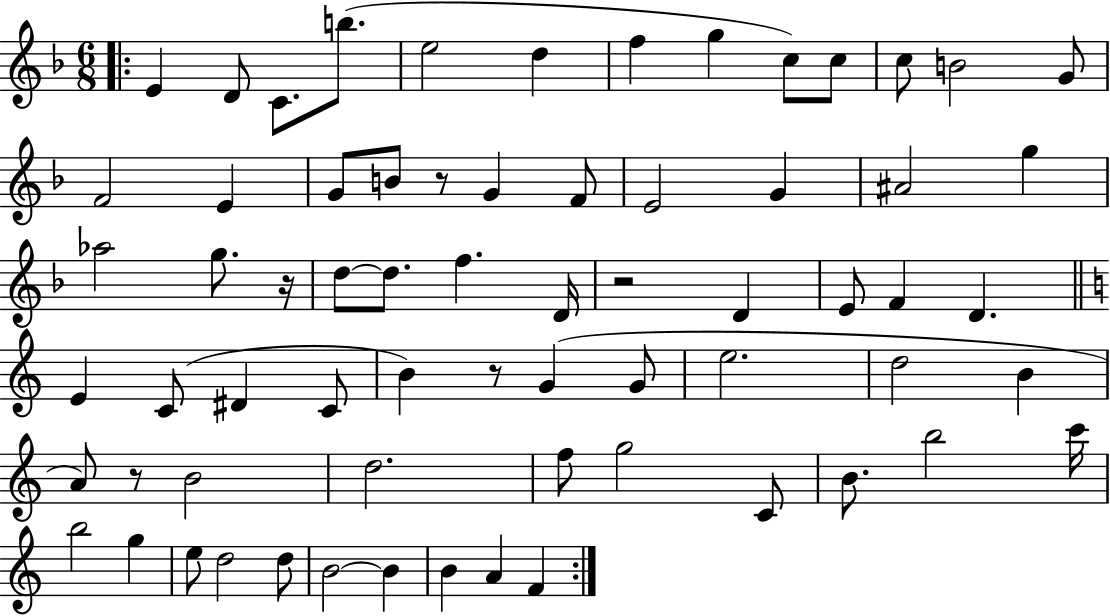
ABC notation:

X:1
T:
M:6/8
L:1/8
K:F
|: E2 D C3/2 (=b3/2 | e4 d2 | f2 g2 c) c | c =B4 G |
F4 E2 | G =B z G2 F | E4 G2 | ^A4 g2 |
_a4 g3/2 z/2 | d- d3/2 f3 D/2 | z4 D2 | E F2 D3 ||
K:Am
E2 (C ^D2 C | B2) z (G2 G | e6 | d4 B2 |
A) z B4 | d6 | f g4 C | B3/2 b4 c'/2 |
b4 g2 | e d4 d | B4- B2 | B2 A2 F2 :|